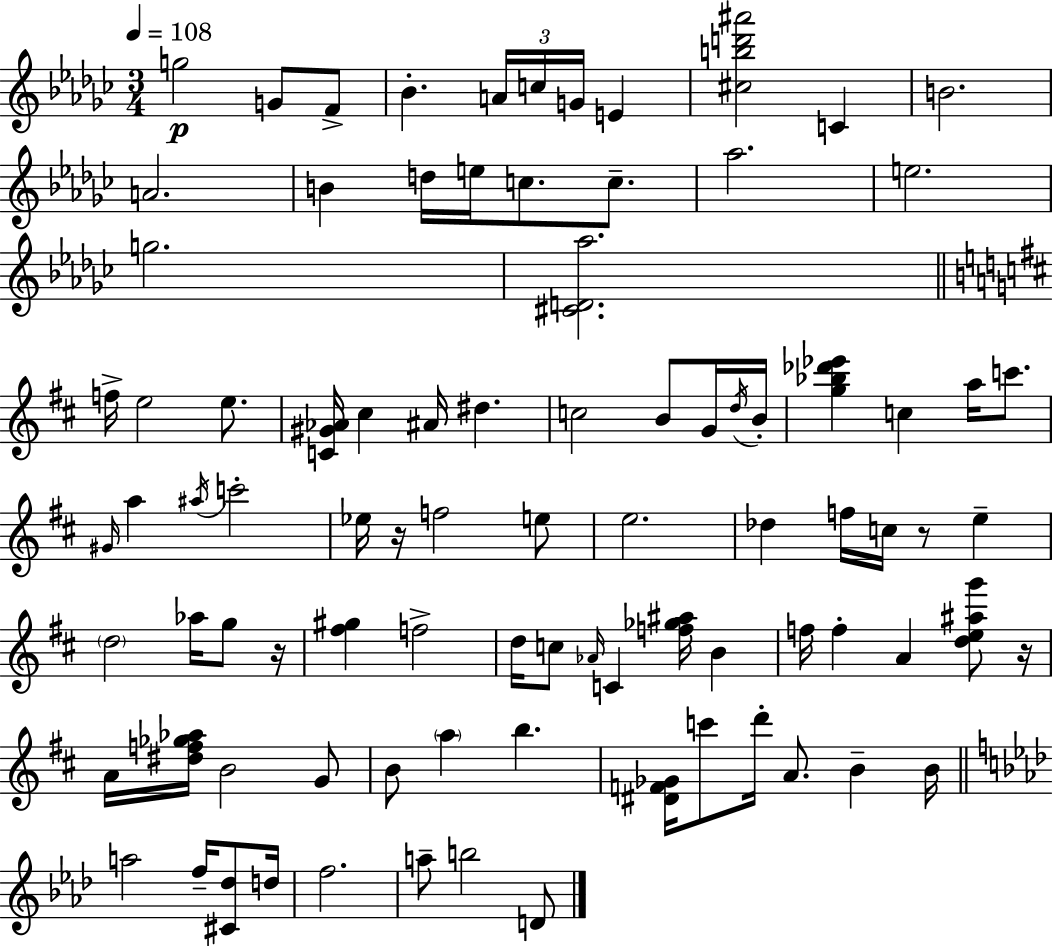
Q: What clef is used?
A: treble